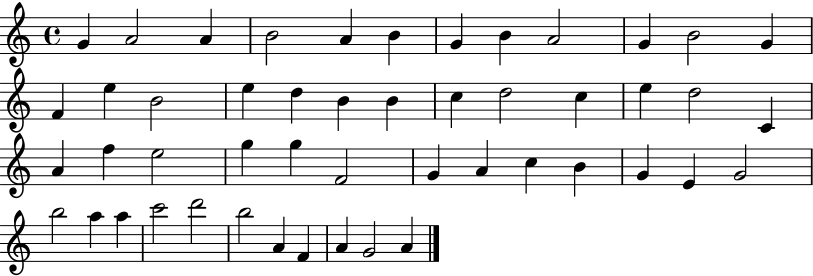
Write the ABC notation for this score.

X:1
T:
M:C
L:1/8
K:C
G2 A4 A2 | B4 A2 B2 | G2 B2 A4 | G2 B4 G2 |
F2 e2 B4 | e2 d2 B2 B2 | c2 d4 c2 | e2 d4 C2 |
A2 f2 e4 | g2 g2 F4 | G2 A2 c2 B2 | G2 E2 G4 |
b4 a2 a2 | c'4 d'4 | b4 A2 F2 | A2 G4 A2 |]